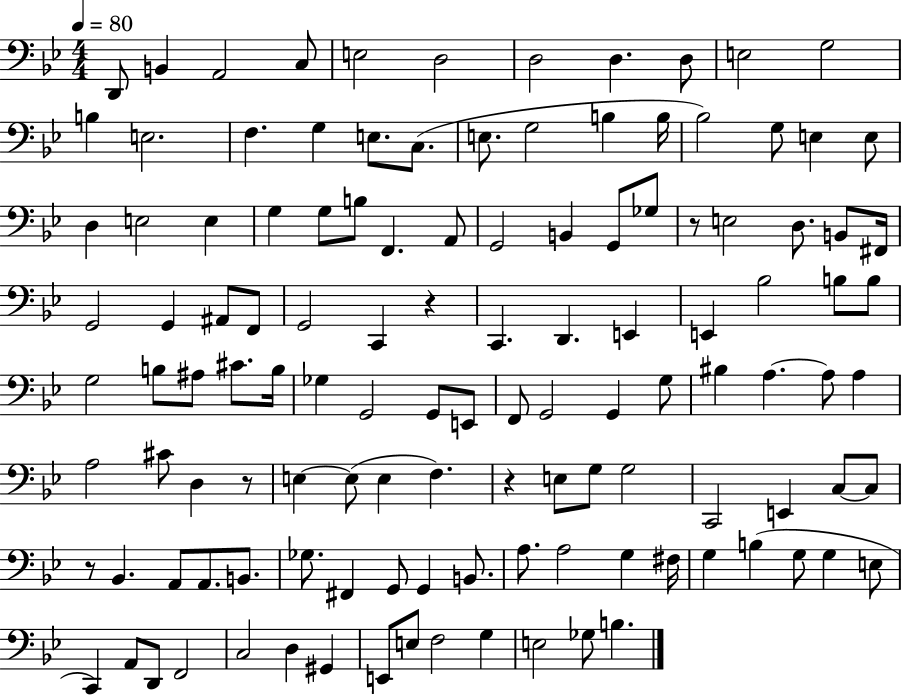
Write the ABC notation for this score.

X:1
T:
M:4/4
L:1/8
Q:1/4=80
K:Bb clef=bass
D,, =B,,2 A,,4 C, | =E,4 D,4 | D,4 D,3 D, | =E,4 G,4 |
=B,2 =E,6 | F,3 G,2 =E,3/2 (C,3/2 | =E,3/2 G,4 =B,2 =B,/2 | B,4) G, =E,2 =E, |
D,2 =E,4 =E,2 | G,2 G, =B, F,,3 A,, | G,,4 =B,,2 G,, _G, | z =E,4 D,3/2 =B,, ^F,,/2 |
G,,4 G,,2 ^A,, F,, | G,,4 C,,2 z2 | C,,3 D,,3 =E,,2 | =E,,2 B,4 =B, =B, |
G,4 =B, ^A, ^C3/2 =B,/2 | _G,2 =G,,4 =G,, =E,, | F,, G,,4 G,,2 G, | ^B,2 A,3- A, A,2 |
A,4 ^C D,2 z | =E,2- (=E, =E,2 F,3) | z2 =E, G, G,4 | C,,4 =E,,2 C,- C, |
z B,,3 A,, A,,3/2 =B,,3/2 | _G,3/2 ^F,,2 =G,, =G,,2 =B,,3/2 | A,3/2 A,4 G,2 ^F,/2 | G,2 (=B,2 G, G,2 =E, |
C,,2) A,, D,, F,,4 | C,4 D,2 ^G,,2 | =E,, =E, F,4 G,2 | =E,4 _G, =B,3 |]